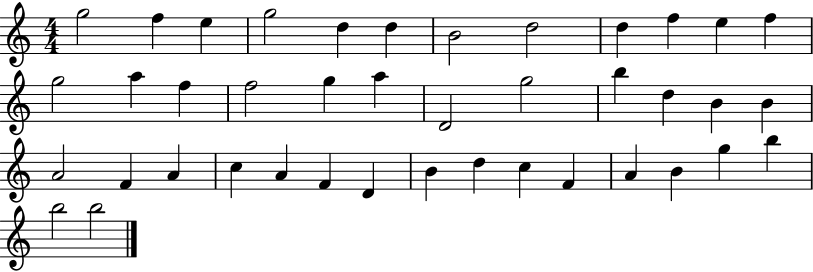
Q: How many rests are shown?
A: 0